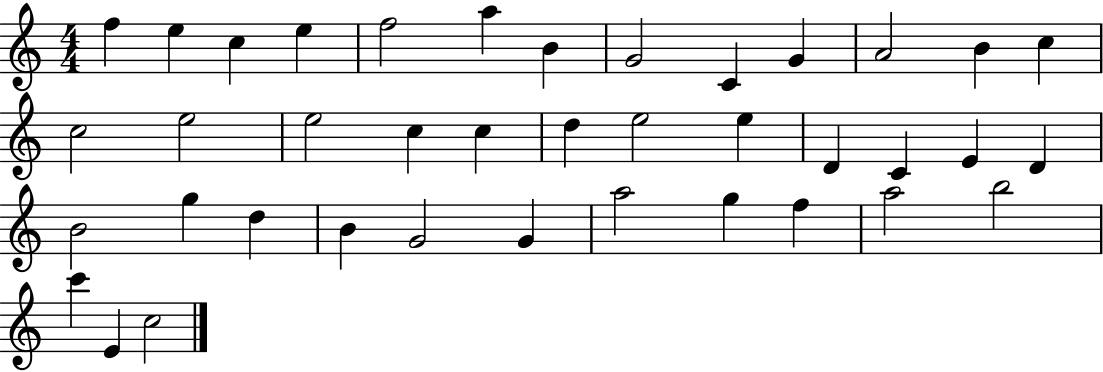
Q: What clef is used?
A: treble